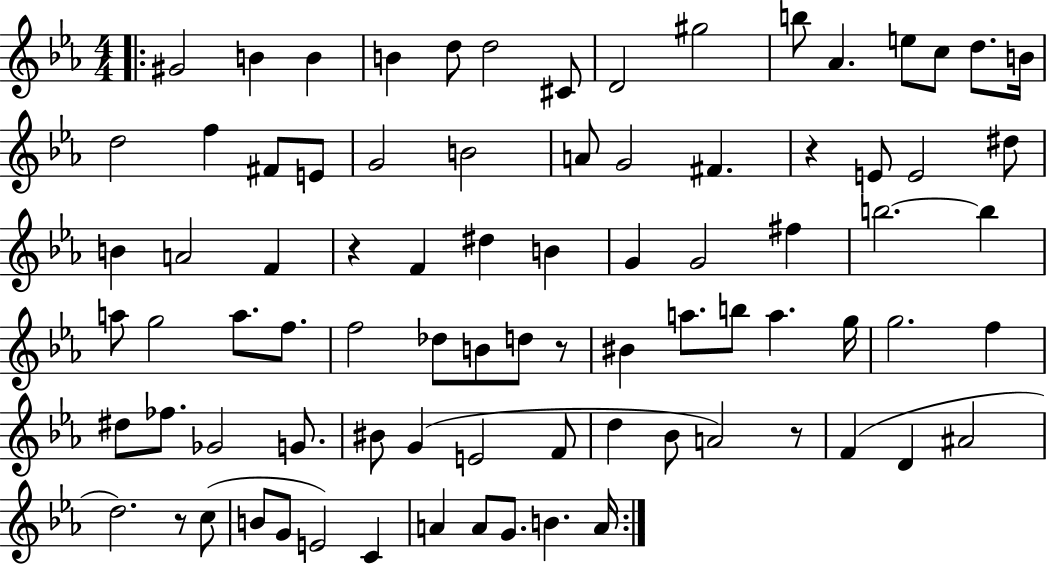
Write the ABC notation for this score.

X:1
T:
M:4/4
L:1/8
K:Eb
|: ^G4 =B2 =B2 | =B2 d d4 ^C | D4 ^g4 | =b A3 =e c d3/2 =B/2 |
d4 f2 ^F =E | G4 =B4 | =A G4 ^F3 | z2 =E =E4 ^d |
=B2 =A4 F2 | z2 F2 ^d2 =B2 | G2 G4 ^f2 | =b6- =b2 |
=a g4 =a3/2 f3/2 | f4 _d =B =d z | ^B2 =a3/2 =b =a3 g/2 | g6 f2 |
^d _f3/2 _G4 =G3/2 | ^B (G2 =E4 F | d2 B =A4) z | (F2 D2 ^A4 |
d6) z (c | =B G =E4) C2 | =A2 =A G3/2 =B3 =A/2 :|